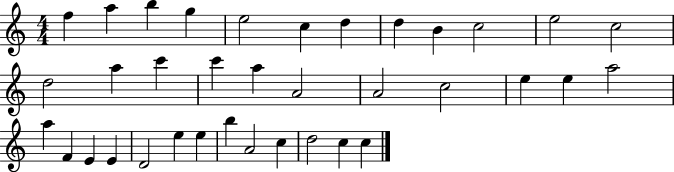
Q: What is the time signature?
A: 4/4